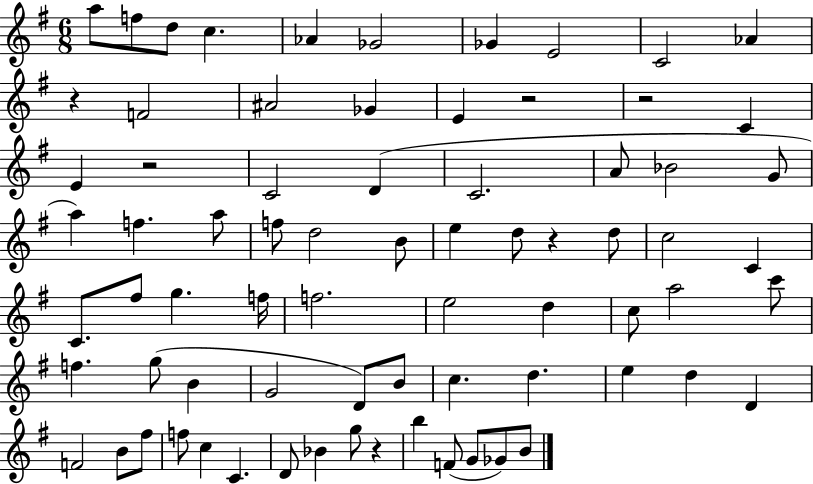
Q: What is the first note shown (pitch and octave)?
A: A5